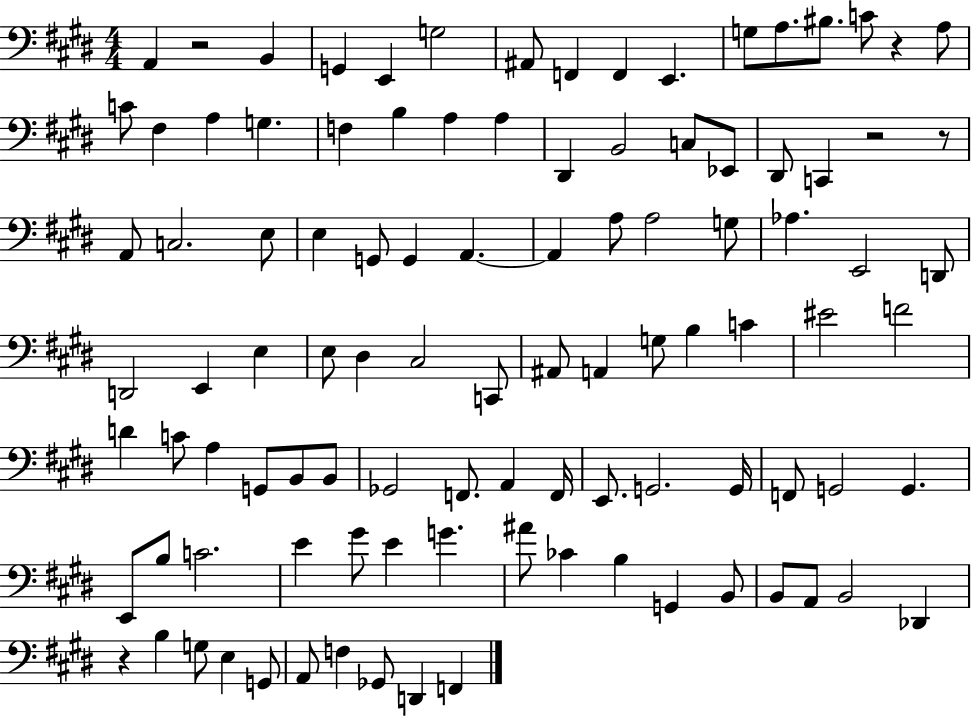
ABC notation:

X:1
T:
M:4/4
L:1/8
K:E clef=bass
A,,2 z4 B,,2 | =G,,2 E,,2 =G,4 | ^A,, =F,,2 =F,,2 E,,3 | =G, A,3/2 ^B,3/2 =C z2 A, |
=C F,2 A,2 =G,3 | =F,2 B,2 A,2 A,2 | D,,2 B,,4 =C, _E,, | D,, =C,,2 z4 z |
A,, =C,6 E, | E,2 =G,, =G,,2 A,,3- | A,,2 A, A,4 =G, | _A,3 E,,4 =D,, |
=D,,4 E,,2 E,2 | E, D,2 C,4 =C,, | ^A,, =A,,2 =G, B,2 =C2 | ^E4 =F4 |
=D2 =C A,2 =G,, B,, B,, | _G,,4 =F,,3/2 A,,2 =F,,/2 | E,,3/2 =G,,6 =G,,/2 | =F,, =G,,4 =G,,3 |
E,, B, =C6 | E2 G E2 =G3 | ^A _C2 B,2 =G,,2 B,, | B,, A,, B,,4 _D,,2 |
z2 B,2 =G, E,2 =G,, | A,, =F,2 _G,, =D,,2 =F,,2 |]